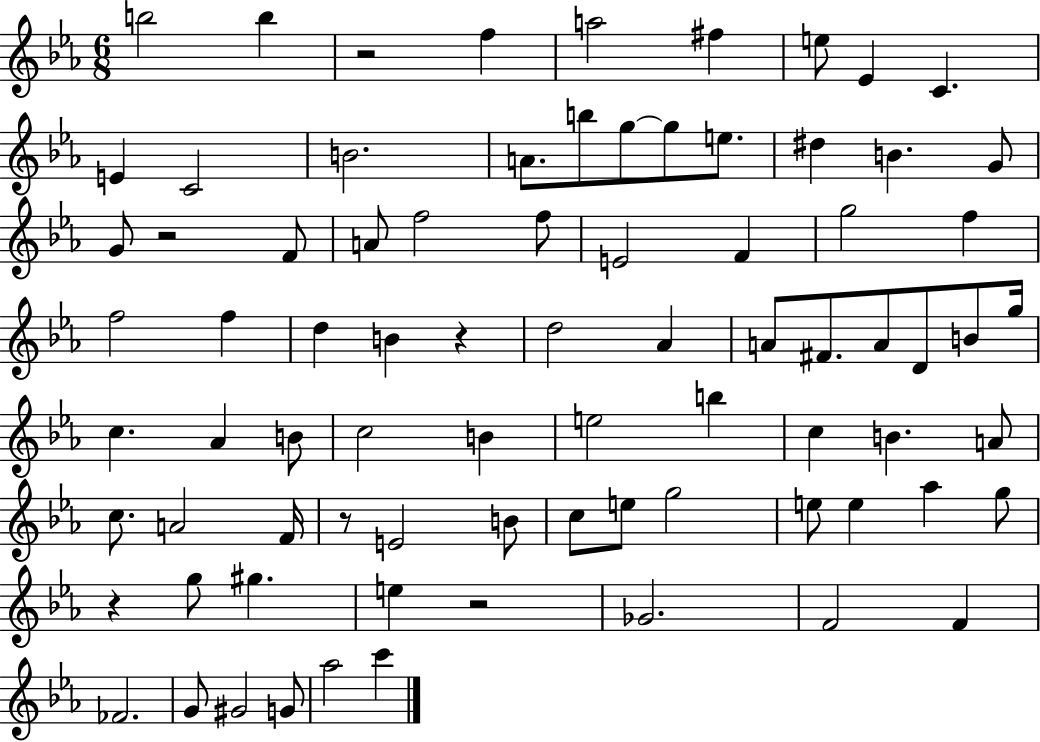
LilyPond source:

{
  \clef treble
  \numericTimeSignature
  \time 6/8
  \key ees \major
  b''2 b''4 | r2 f''4 | a''2 fis''4 | e''8 ees'4 c'4. | \break e'4 c'2 | b'2. | a'8. b''8 g''8~ g''8 e''8. | dis''4 b'4. g'8 | \break g'8 r2 f'8 | a'8 f''2 f''8 | e'2 f'4 | g''2 f''4 | \break f''2 f''4 | d''4 b'4 r4 | d''2 aes'4 | a'8 fis'8. a'8 d'8 b'8 g''16 | \break c''4. aes'4 b'8 | c''2 b'4 | e''2 b''4 | c''4 b'4. a'8 | \break c''8. a'2 f'16 | r8 e'2 b'8 | c''8 e''8 g''2 | e''8 e''4 aes''4 g''8 | \break r4 g''8 gis''4. | e''4 r2 | ges'2. | f'2 f'4 | \break fes'2. | g'8 gis'2 g'8 | aes''2 c'''4 | \bar "|."
}